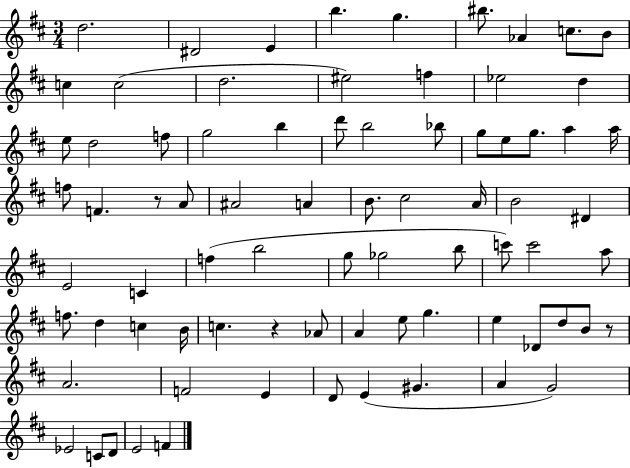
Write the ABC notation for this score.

X:1
T:
M:3/4
L:1/8
K:D
d6 | ^D4 E2 | b3 g3 | ^b3/2 _A2 =c3/2 =B |
=c2 (=c4 | d6 | ^e4) =f2 | _e4 d2 |
e d4 =f | g4 b2 | d' b4 _b | g e g3/2 a2 a/2 |
=f =F3 z A | ^A4 =A2 | B3/2 c4 A/2 | B4 ^D2 |
E4 =C2 | (=f2 b4 | g _g4 b | =c') =c'4 a |
=f3/2 d2 =c2 B/2 | =c3 z2 _A | A2 e g3 | e2 _D =d B z |
A6 | =F4 E2 | D (E2 ^G3 | A2 G4) |
_E4 =C D | E4 =F2 |]